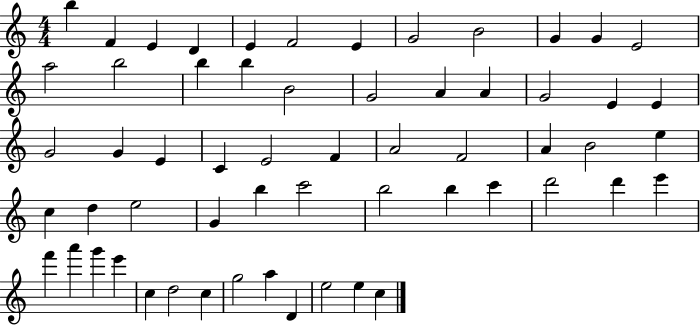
B5/q F4/q E4/q D4/q E4/q F4/h E4/q G4/h B4/h G4/q G4/q E4/h A5/h B5/h B5/q B5/q B4/h G4/h A4/q A4/q G4/h E4/q E4/q G4/h G4/q E4/q C4/q E4/h F4/q A4/h F4/h A4/q B4/h E5/q C5/q D5/q E5/h G4/q B5/q C6/h B5/h B5/q C6/q D6/h D6/q E6/q F6/q A6/q G6/q E6/q C5/q D5/h C5/q G5/h A5/q D4/q E5/h E5/q C5/q